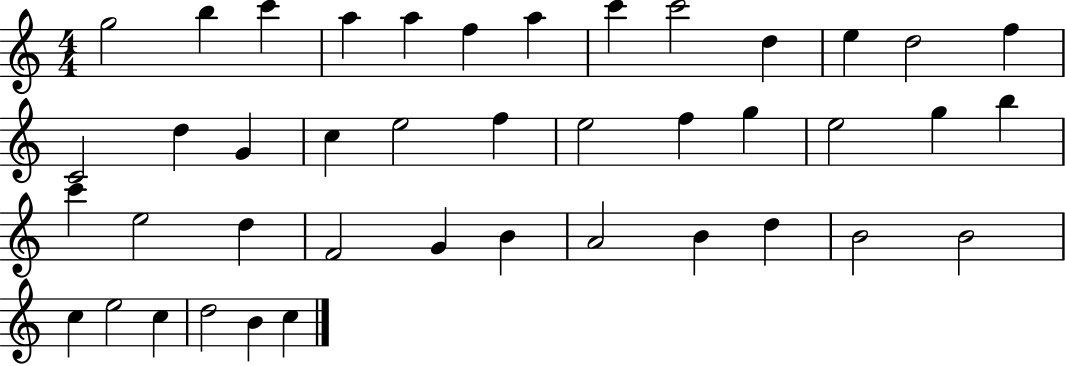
X:1
T:
M:4/4
L:1/8
K:C
g4 b2 c'2 | a2 a2 f2 a2 | c'2 c'4 d2 | e2 d4 f2 |
C4 d2 G2 | c2 e4 f2 | e4 f2 g2 | e4 g2 b2 |
c'2 e4 d2 | F4 G2 B2 | A4 B2 d2 | B4 B4 |
c2 e4 c2 | d4 B2 c2 |]